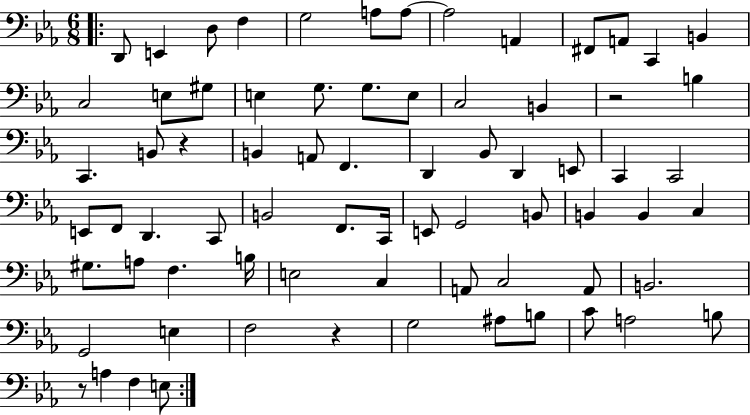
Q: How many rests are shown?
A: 4